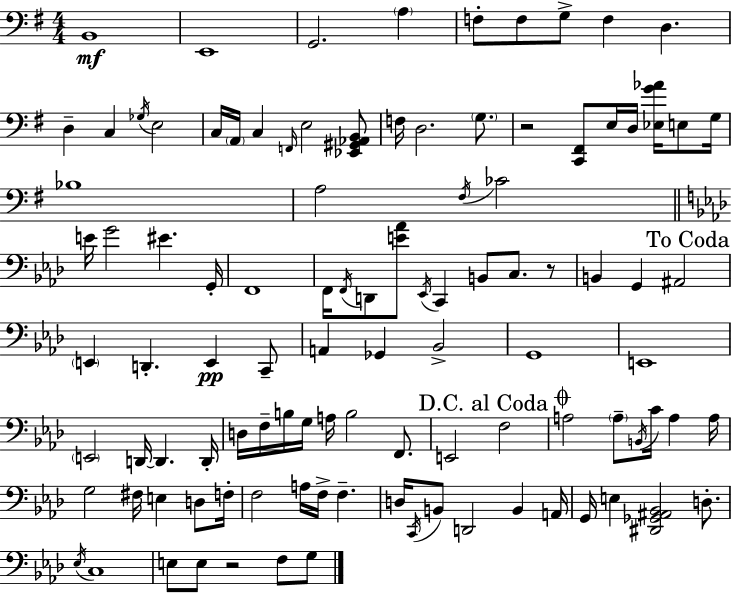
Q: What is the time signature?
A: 4/4